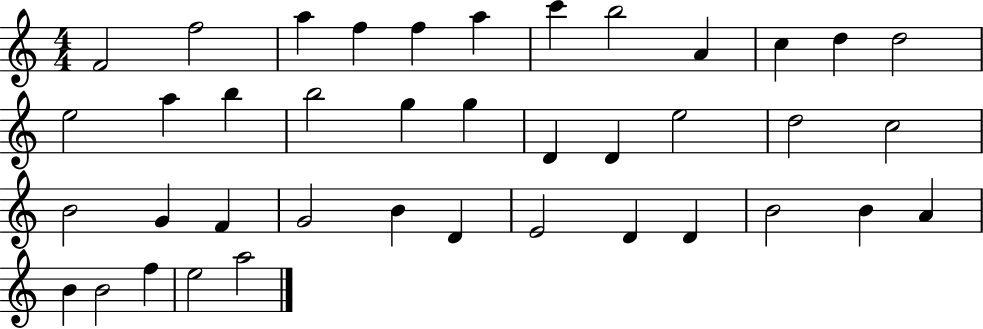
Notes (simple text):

F4/h F5/h A5/q F5/q F5/q A5/q C6/q B5/h A4/q C5/q D5/q D5/h E5/h A5/q B5/q B5/h G5/q G5/q D4/q D4/q E5/h D5/h C5/h B4/h G4/q F4/q G4/h B4/q D4/q E4/h D4/q D4/q B4/h B4/q A4/q B4/q B4/h F5/q E5/h A5/h